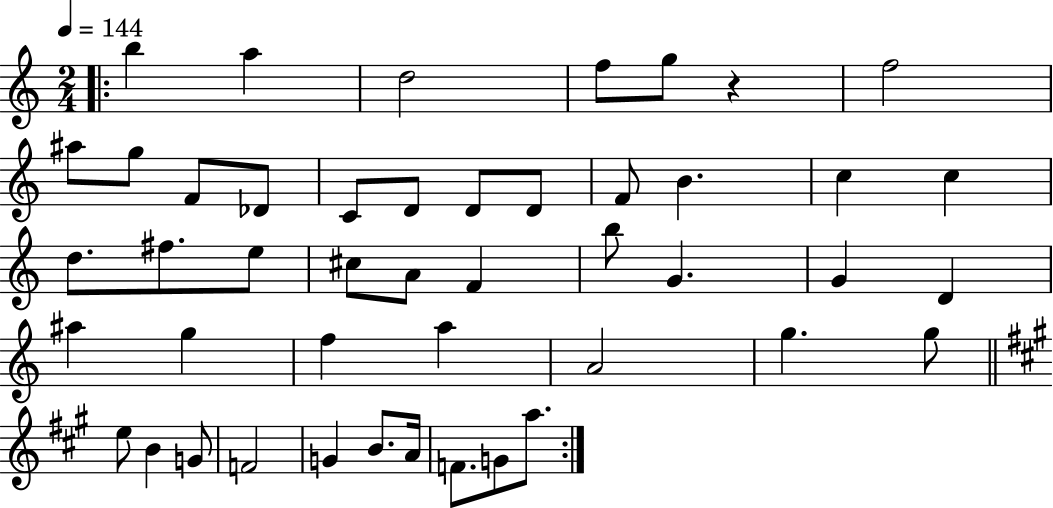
B5/q A5/q D5/h F5/e G5/e R/q F5/h A#5/e G5/e F4/e Db4/e C4/e D4/e D4/e D4/e F4/e B4/q. C5/q C5/q D5/e. F#5/e. E5/e C#5/e A4/e F4/q B5/e G4/q. G4/q D4/q A#5/q G5/q F5/q A5/q A4/h G5/q. G5/e E5/e B4/q G4/e F4/h G4/q B4/e. A4/s F4/e. G4/e A5/e.